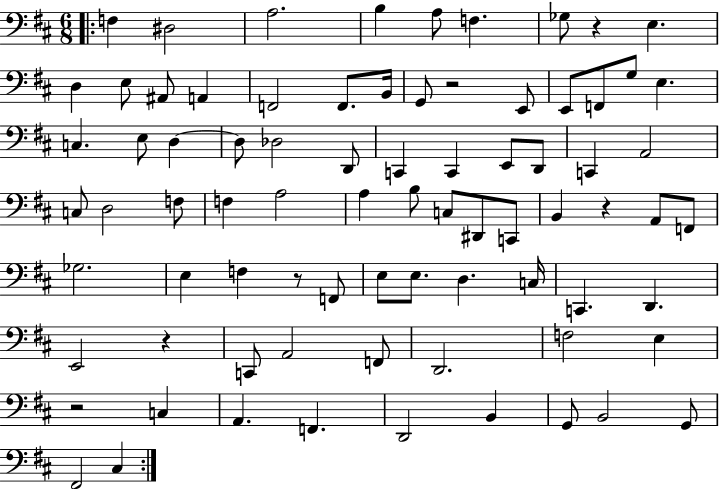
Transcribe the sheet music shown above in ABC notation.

X:1
T:
M:6/8
L:1/8
K:D clef=bass
|: =F,2 ^D,4 | A,6 | B,2 A, =F,3 | _G, z2 E,3 |
D,2 E, ^A,, =A,,2 | =F,,4 =F,,3/2 B,,/2 | G,, z4 E,, | E,, =F,, G, E,3 |
=C,3 E, D,2- | D, _D,4 =D,, | =C,,2 =C,,2 E,, D,, | =C,,2 A,,4 |
=C, D,4 =F, | =F,2 A,4 | A,2 B, =C, ^D,, =C,, | B,,2 z2 A,, =F,, |
_G,6 | E,2 =F,2 z =F,, | E, E,3/2 D,3 =C,/2 | =C,,3 D,,3 |
E,,4 z2 | =C,, A,,4 =F,, | D,,6 | =F,4 E,2 |
z4 =C,2 | A,,3 =F,,3 | D,,4 B,,2 | G,, B,,4 G,, |
F,,4 C,2 :|